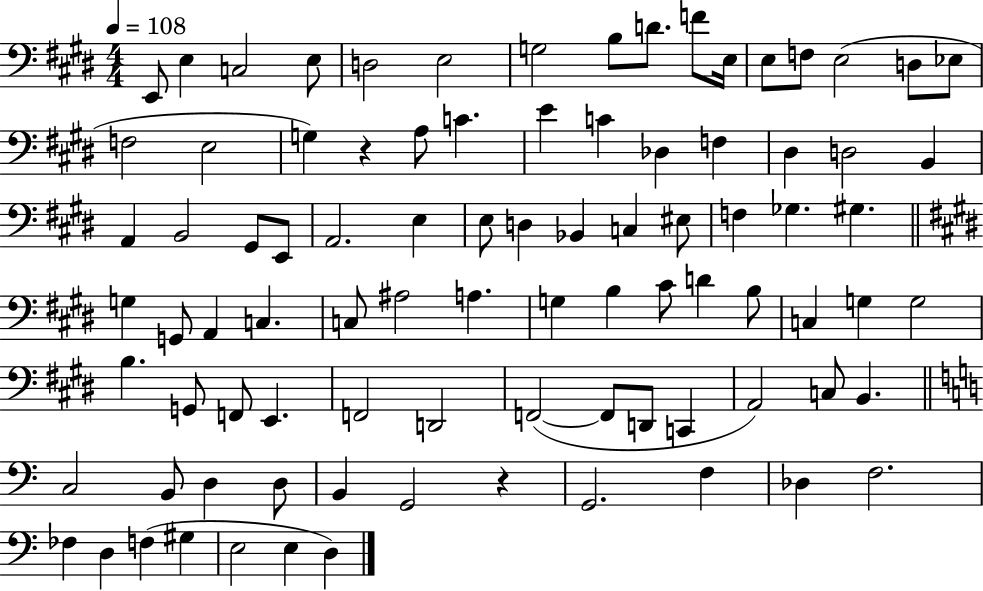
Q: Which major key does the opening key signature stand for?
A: E major